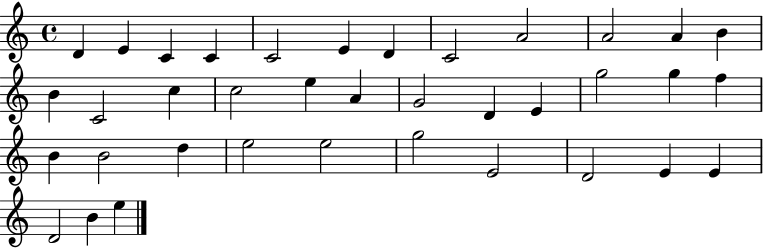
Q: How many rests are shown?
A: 0